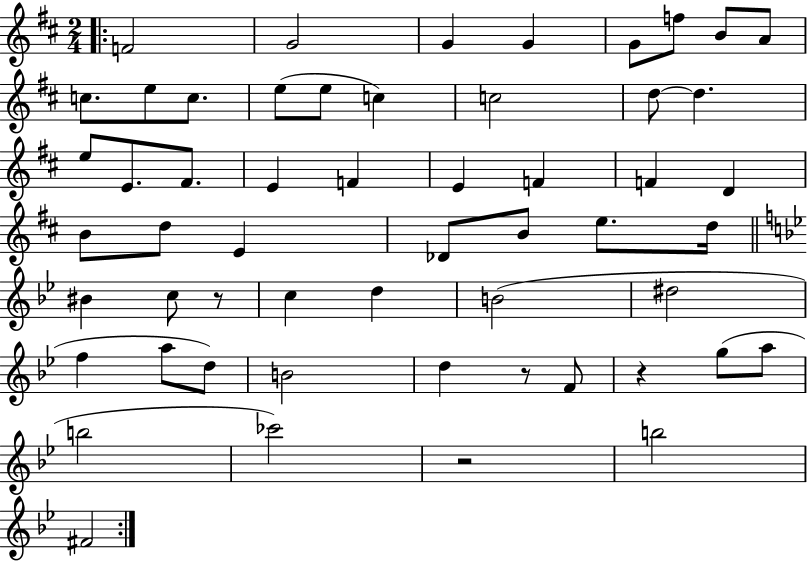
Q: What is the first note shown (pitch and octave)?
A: F4